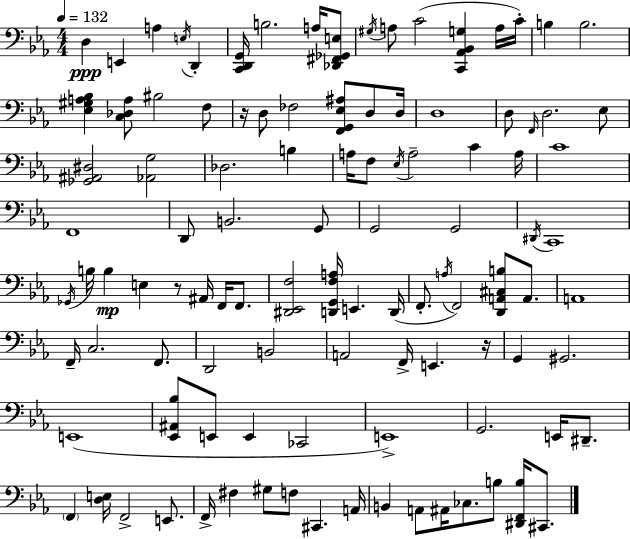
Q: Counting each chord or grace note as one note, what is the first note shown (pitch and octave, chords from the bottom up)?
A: D3